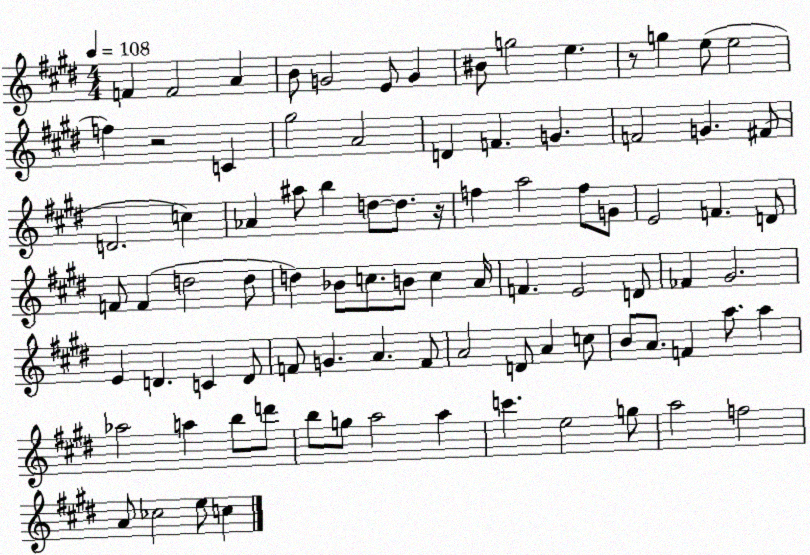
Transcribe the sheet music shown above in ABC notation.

X:1
T:
M:4/4
L:1/8
Q:1/4=108
K:E
=F2 =F4 A2 | B =G4 E =G2 | ^B =g4 e3 | z =g2 (e e4 |
=f2) z4 =C2 | g4 A4 | =D2 =F3 =G3 | =F4 =G3 (^F |
=D6 =c2) | _A2 ^a b2 =d- =d3/2 z/2 | =f2 a4 =f =G | E4 =F3 =D |
=F (=F2 =d4 =d | =d2) _B =c3/2 =B =c2 A/2 | =F3 E4 =D | _F2 G6 |
E2 =D3 =C2 =D | =F =G3 A3 =F | A4 =D A2 =c | B A3/2 =F2 a3/2 a2 |
_a4 =a2 b =d' | b =g a4 a2 | =c'3 e4 =g | a4 =f4 |
A _c4 e =c2 |]